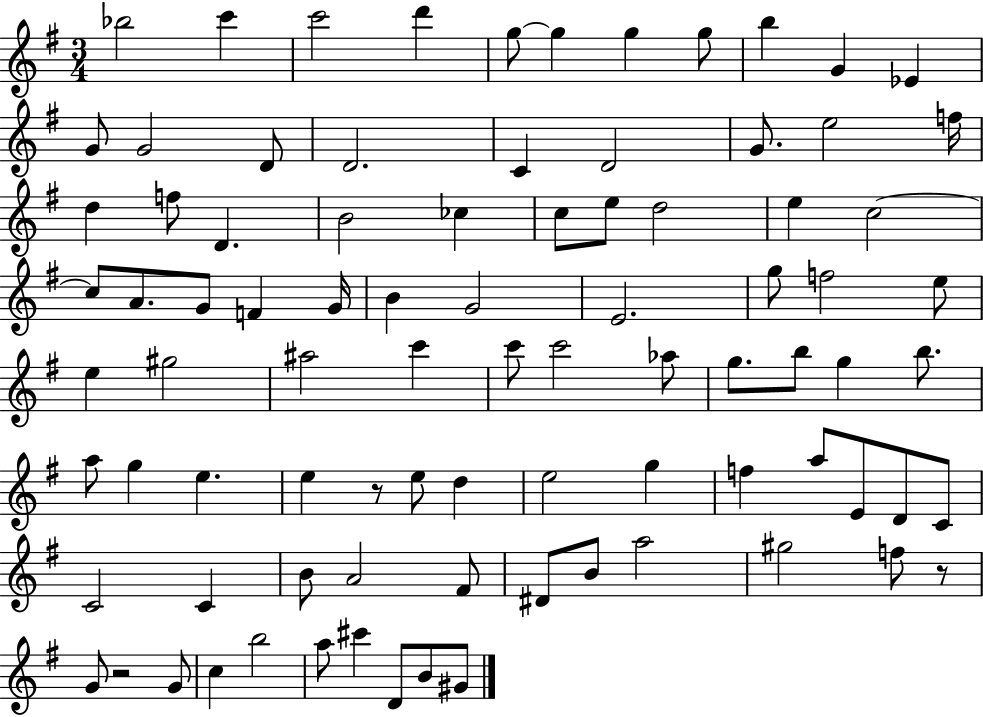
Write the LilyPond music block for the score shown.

{
  \clef treble
  \numericTimeSignature
  \time 3/4
  \key g \major
  bes''2 c'''4 | c'''2 d'''4 | g''8~ g''4 g''4 g''8 | b''4 g'4 ees'4 | \break g'8 g'2 d'8 | d'2. | c'4 d'2 | g'8. e''2 f''16 | \break d''4 f''8 d'4. | b'2 ces''4 | c''8 e''8 d''2 | e''4 c''2~ | \break c''8 a'8. g'8 f'4 g'16 | b'4 g'2 | e'2. | g''8 f''2 e''8 | \break e''4 gis''2 | ais''2 c'''4 | c'''8 c'''2 aes''8 | g''8. b''8 g''4 b''8. | \break a''8 g''4 e''4. | e''4 r8 e''8 d''4 | e''2 g''4 | f''4 a''8 e'8 d'8 c'8 | \break c'2 c'4 | b'8 a'2 fis'8 | dis'8 b'8 a''2 | gis''2 f''8 r8 | \break g'8 r2 g'8 | c''4 b''2 | a''8 cis'''4 d'8 b'8 gis'8 | \bar "|."
}